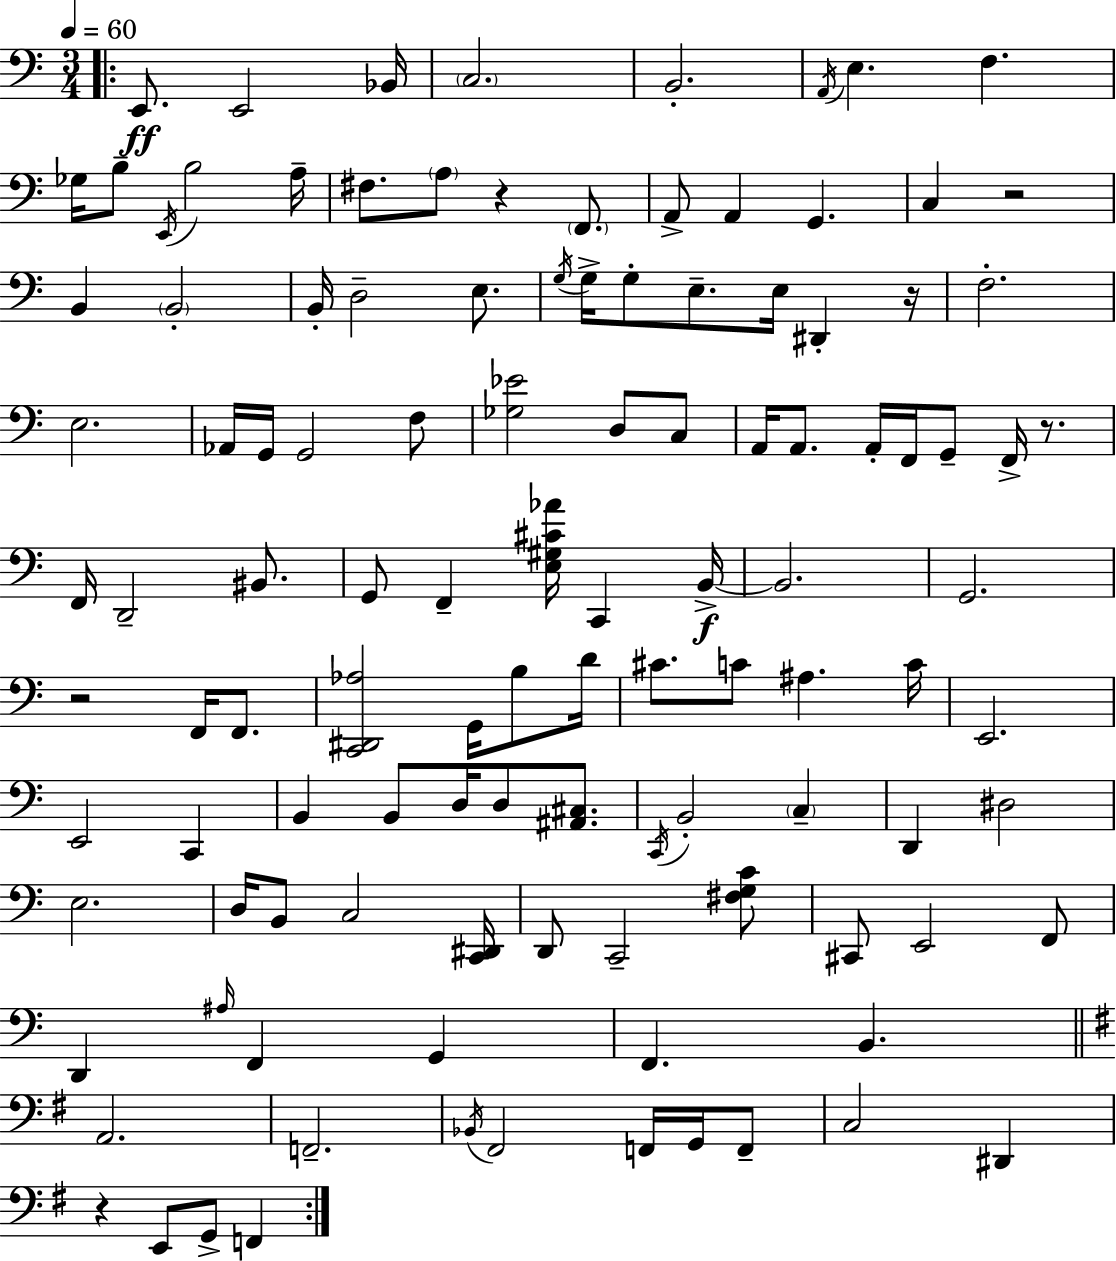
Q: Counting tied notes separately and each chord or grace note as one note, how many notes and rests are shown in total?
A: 114